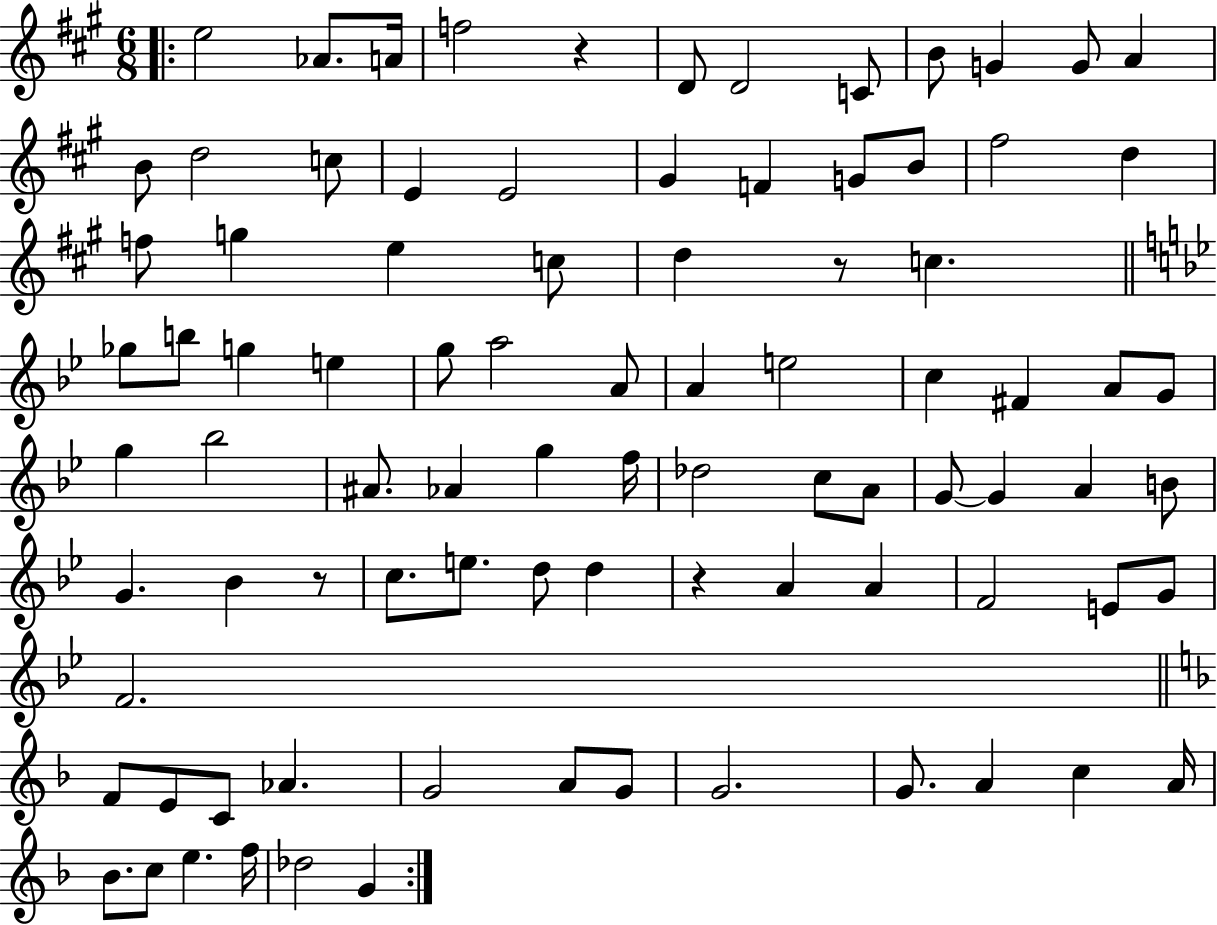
X:1
T:
M:6/8
L:1/8
K:A
|: e4 _A3/2 =A/2 | =f4 z2 | D D4 =C | B =G2 =G A2 |
B d4 =c | E2 E4 | G2 =F2 =G B | f4 d2 |
=f =g2 e2 =c | d2 z =c3 ||
K:Gm
_g =b =g2 =e2 | g a4 A | A2 =e4 | c2 ^F2 A G |
g2 b4 | ^A3/2 _A2 g2 f/2 | _d4 c A | G- G2 A2 =B |
G3 B2 z | c3/2 =e3/2 d d2 | z2 A2 A2 | F4 =E G |
F6 ||
K:F
F E C _A3 | G4 A G | G6 | G3/2 A2 c2 A/2 |
B3/2 c e3 f/2 | _d4 G2 :|